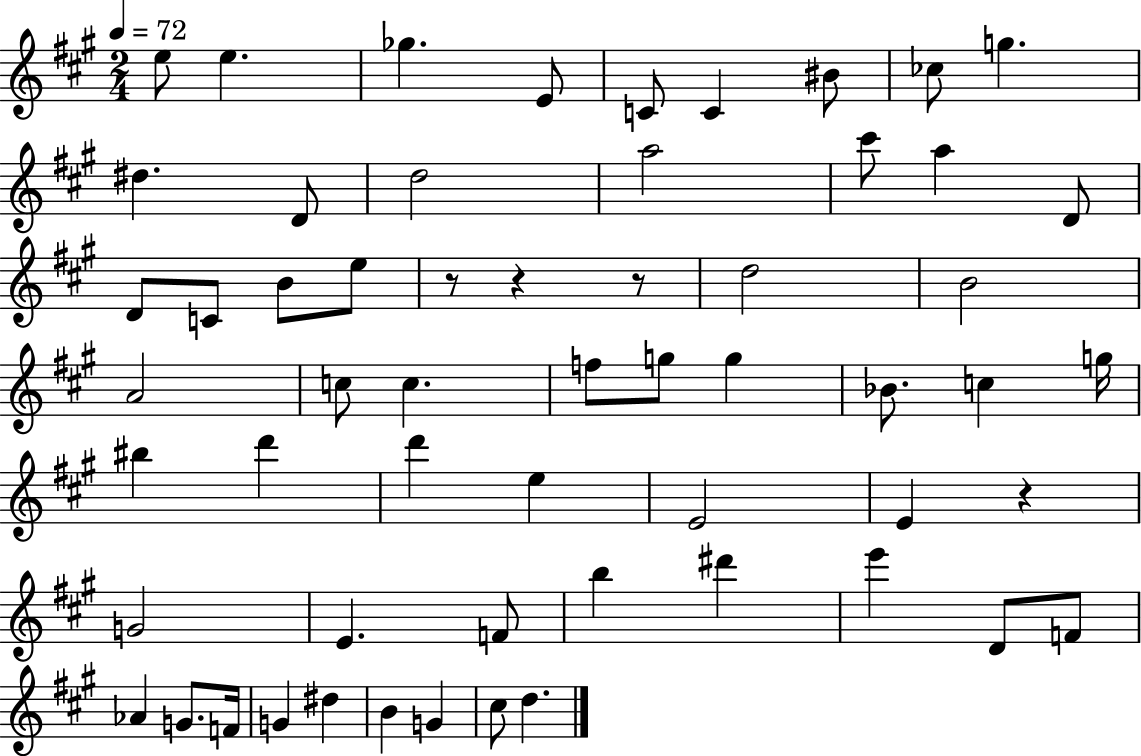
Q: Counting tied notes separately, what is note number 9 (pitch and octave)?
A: G5